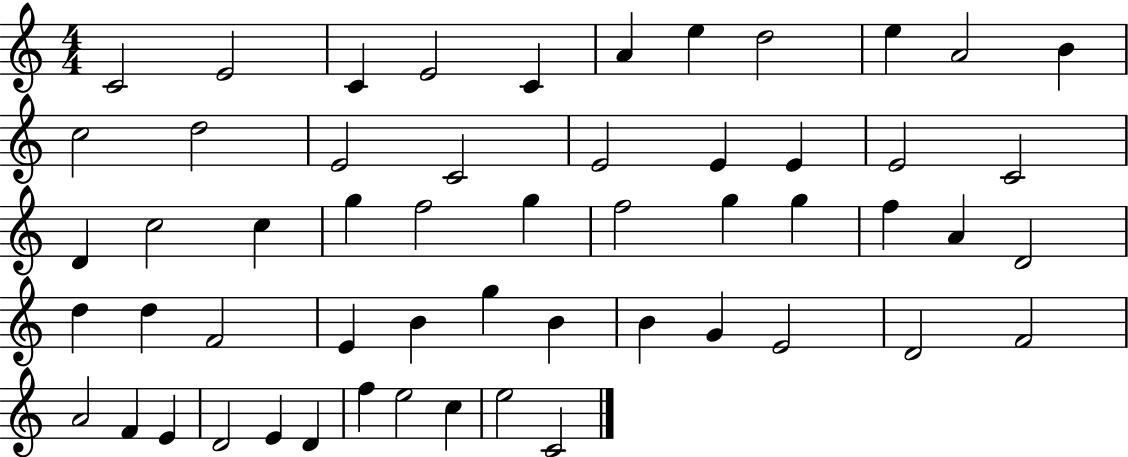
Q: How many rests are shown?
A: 0